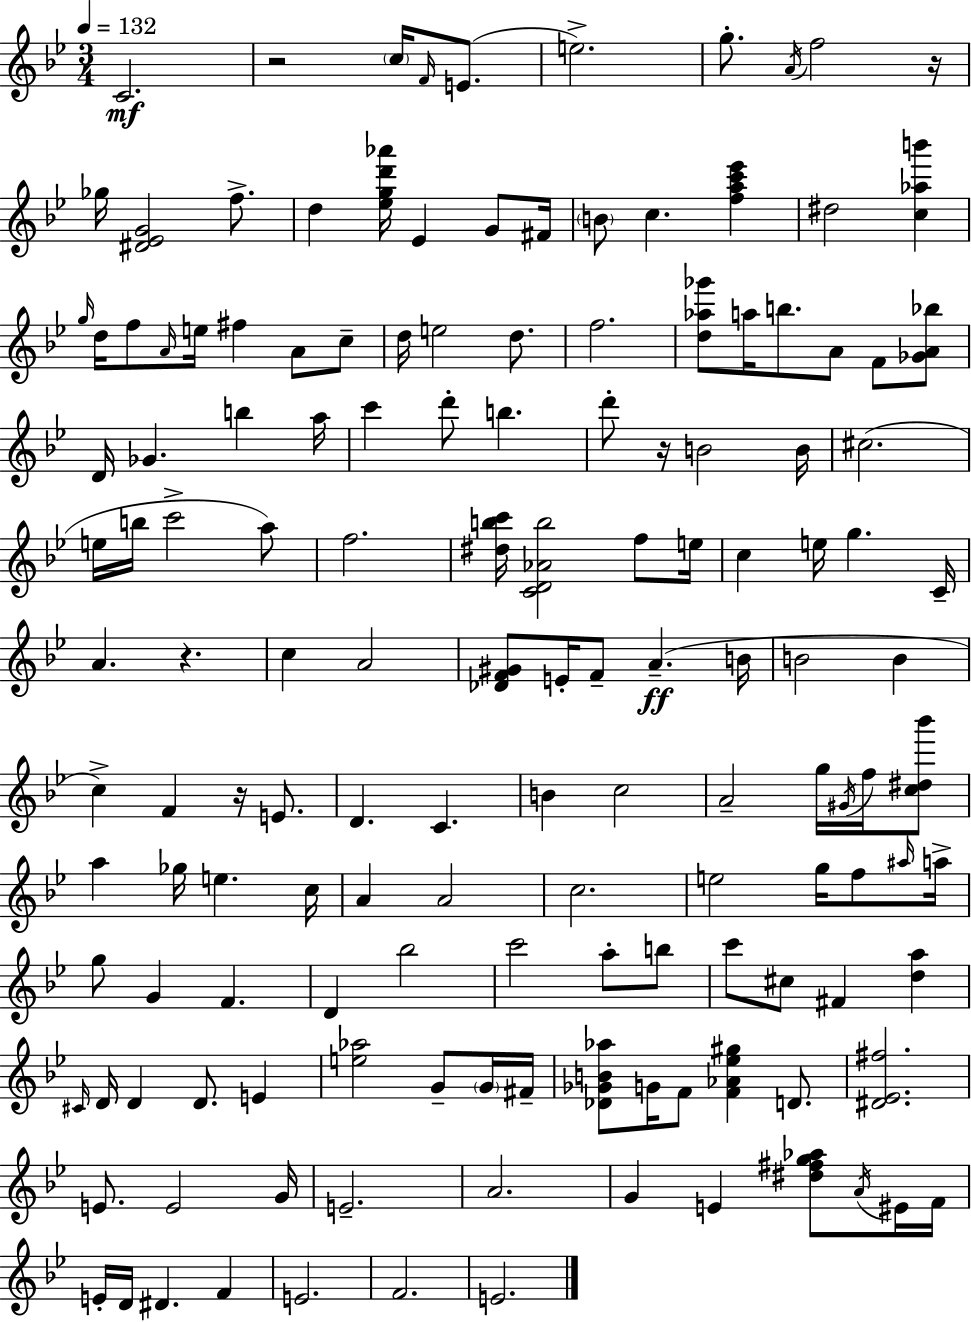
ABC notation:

X:1
T:
M:3/4
L:1/8
Q:1/4=132
K:Bb
!mf!C6 | z4 c/2 {F/2} (=E3/2 | !accent!=e6) | .g3/2 {/A/2} f4 z/2 |
_g/2 [^DE=G]4 !accent!f3/2 | d2 [egd'_a']/2 E2 G ^F/2 | =B c3 [fac'e']2 | ^d4 [c_a=b']2 |
{g/2} d/2 f {A/2} =e/2 ^f2 A !tenuto!c | d/2 =e4 d3/2 | f6 | [d_a_g'] =a/2 =b3/2 =A F [_G=A_b] |
D/2 _G3 =b2 a/2 | c'2 .d' =b3 | .d' z/2 =B4 =B/2 | (^c6 |
=e/2 =b/2 !accent!c'4 a) | f6 | [^d=bc']/2 [C=D_A=b]4 f =e/2 | c2 =e/2 g3 !tenuto!C/2 |
A3 z3 | c2 A4 | [_DF^G] .=E/2 !tenuto!F (!ff!!tenuto!A3 =B/2 | =B4 =B2 |
!accent!c2) F2 z/2 =E3/2 | D3 C3 | =B2 c4 | !tenuto!A4 g/2 {/^G/2} f/2 [c^db'] |
a2 _g/2 =e3 c/2 | A2 A4 | c6 | =e4 g/2 f {^a/2} !accent!=a/2 |
g G2 F3 | D2 b4 | c'4 .a =b | c' ^c ^F2 [da]2 |
{^C/2} D/2 D2 D3/2 =E2 | [=e_a]4 !tenuto!G G/2 !tenuto!^F/2 | [_D_G=B_a] =G/2 F [F_Ae^g]2 =D3/2 | [^DE^f]6 |
=E3/2 =E4 G/2 | !tenuto!=E6 | A6 | G2 =E2 [^d^fg_a] {/=A/2} ^E/2 =F/2 |
.=E/2 D/2 ^D3 F2 | =E6 | F6 | =E6 |]